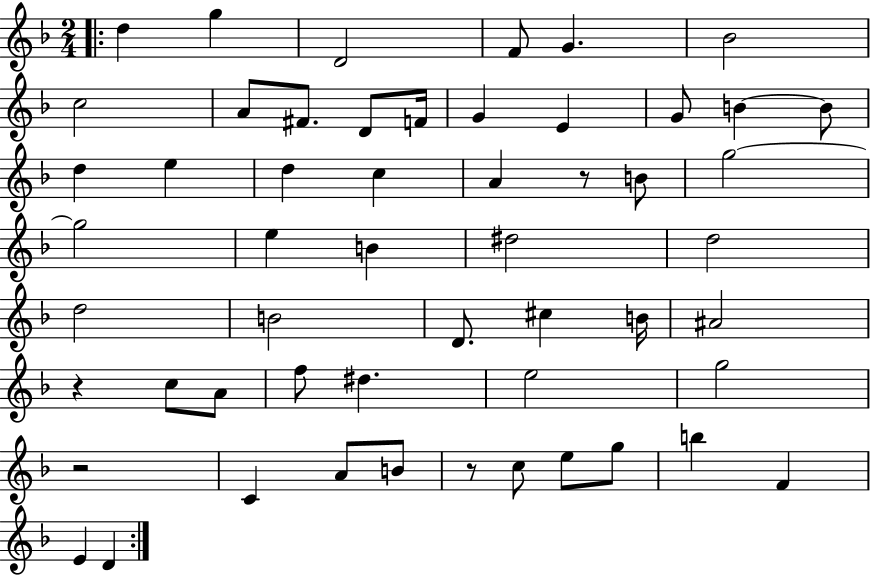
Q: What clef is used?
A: treble